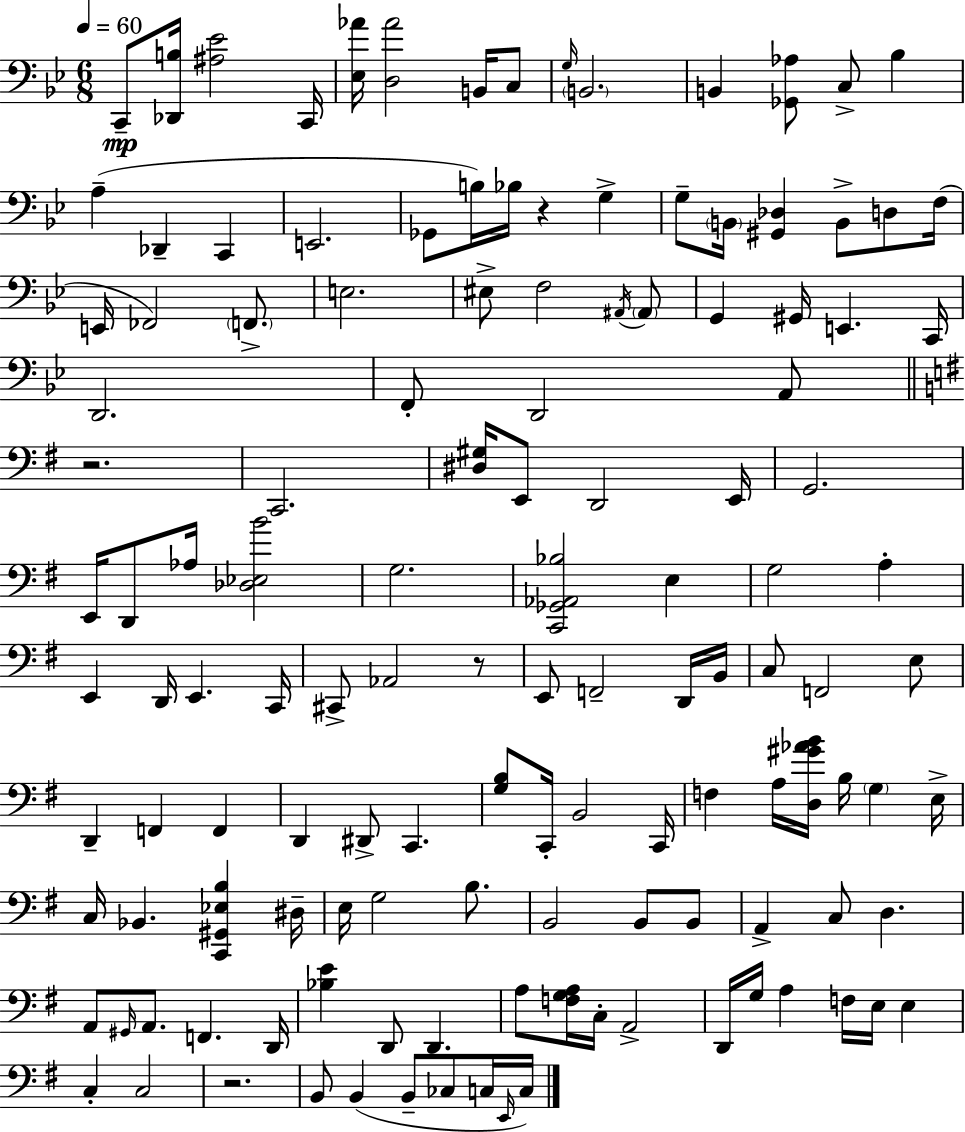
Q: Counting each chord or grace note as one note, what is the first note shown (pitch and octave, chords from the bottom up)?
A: C2